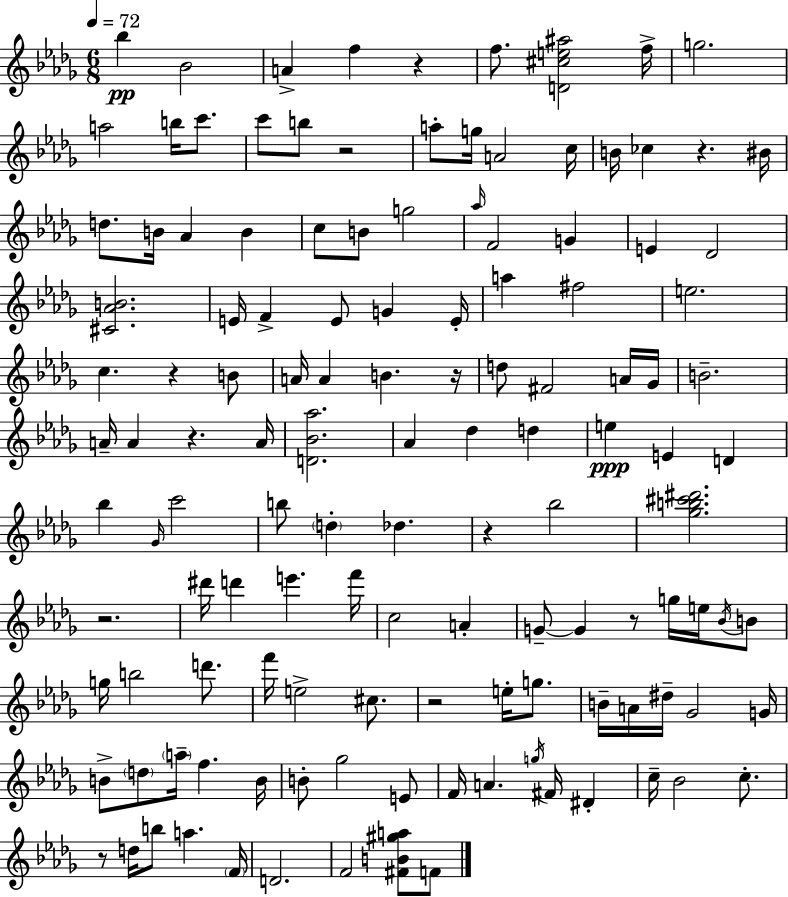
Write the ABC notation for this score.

X:1
T:
M:6/8
L:1/8
Q:1/4=72
K:Bbm
!pp!b2 B4 | !accent!=A2 f2 z2 | f3/2 [=D^c=e^a]4 !accent!f/2 | =g6 |
=a4 =b/2 c'3/2 | c' =b z4 | .=a =g/2 =A4 c/2 | =B/2 _c2 z3 ^B/2 |
=d3/2 =B/2 A2 =B2 | c =B =g4 | {a/2} F4 =G2 | =E2 D4 |
[^CA=B]6 | =E/2 !accent!F2 =E =G2 .=E/2 | =a2 ^f4 | =e6 |
c3 z2 =B | =A/2 =A2 =B3 z/2 | =d ^F4 =A/2 G/2 | !tenuto!=B6 |
!tenuto!=A/2 =A2 z3 =A/2 | [=DBa]6 | A2 d2 =d2 | !ppp!=e2 =E2 =D2 |
b2 {G/2} c'4 | =b .=d2 _d3 | z2 b4 | [g=b^c'^d']6 |
z6 | ^d'/2 =d'2 =e'3 f'/2 | c4 .=A2 | !tenuto!=G- =G2 z =g/2 =e/2 {/B/2} =B |
=g/2 =b4 =d'3/2 | f'/2 !accent!=e4 ^c3/2 | z4 .=e/2 =g3/2 | !tenuto!=B/2 =A/2 !tenuto!^d/2 G4 =G/2 |
!accent!=B =d !tenuto!=a/2 f3 =B/2 | .=B g4 =E | F/2 =A3 {/=g/2} ^F/2 .^D2 | !tenuto!c/2 B4 .c3/2 |
z =d/2 =b =a3 F/2 | =D6 | F4 [^F=B^g=a] =F |]